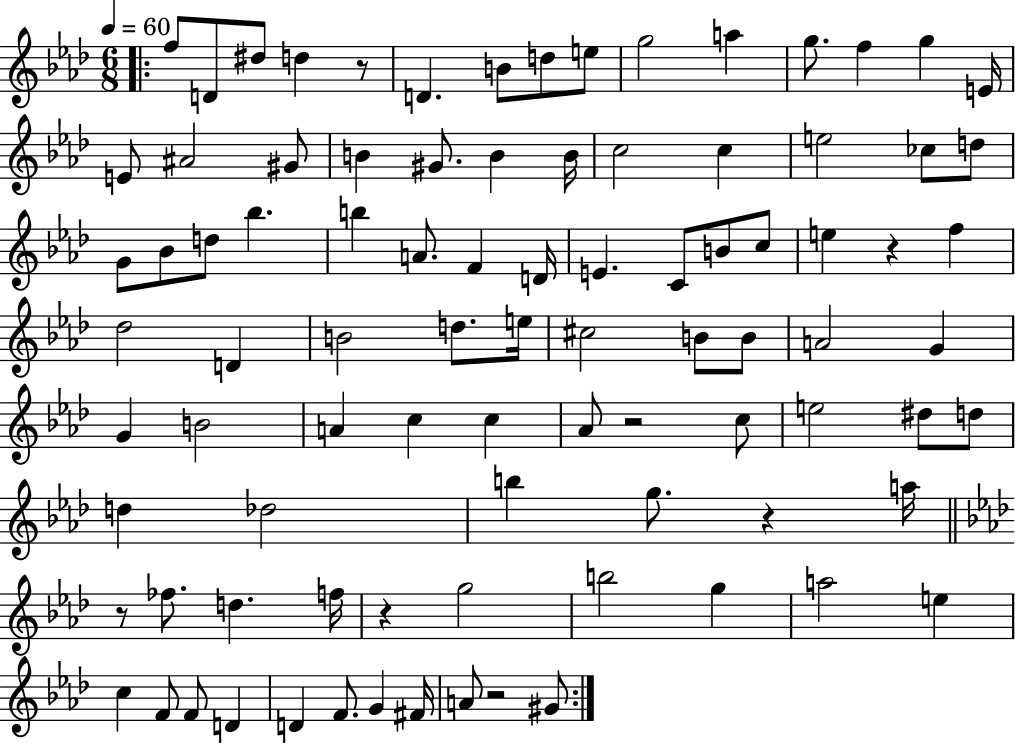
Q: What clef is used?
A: treble